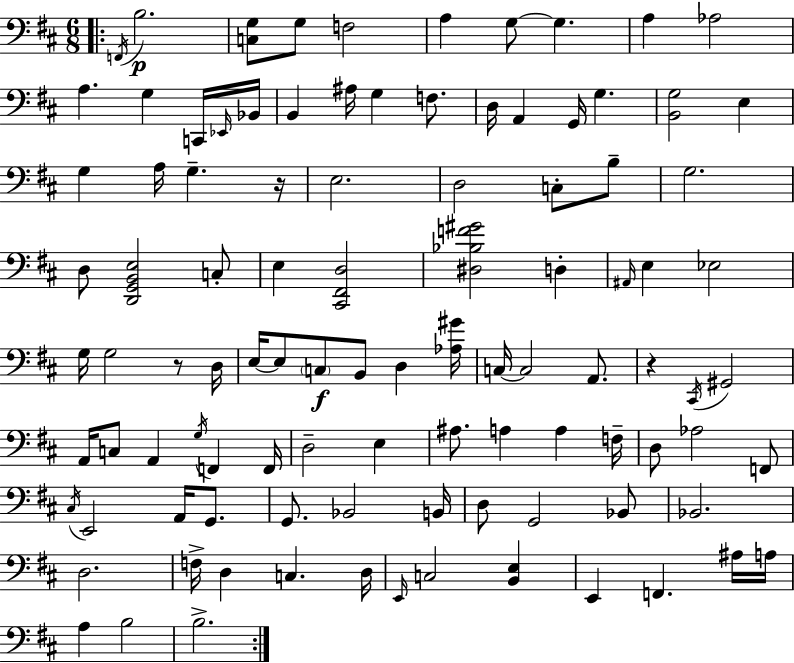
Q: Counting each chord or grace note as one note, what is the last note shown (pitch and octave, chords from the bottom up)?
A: B3